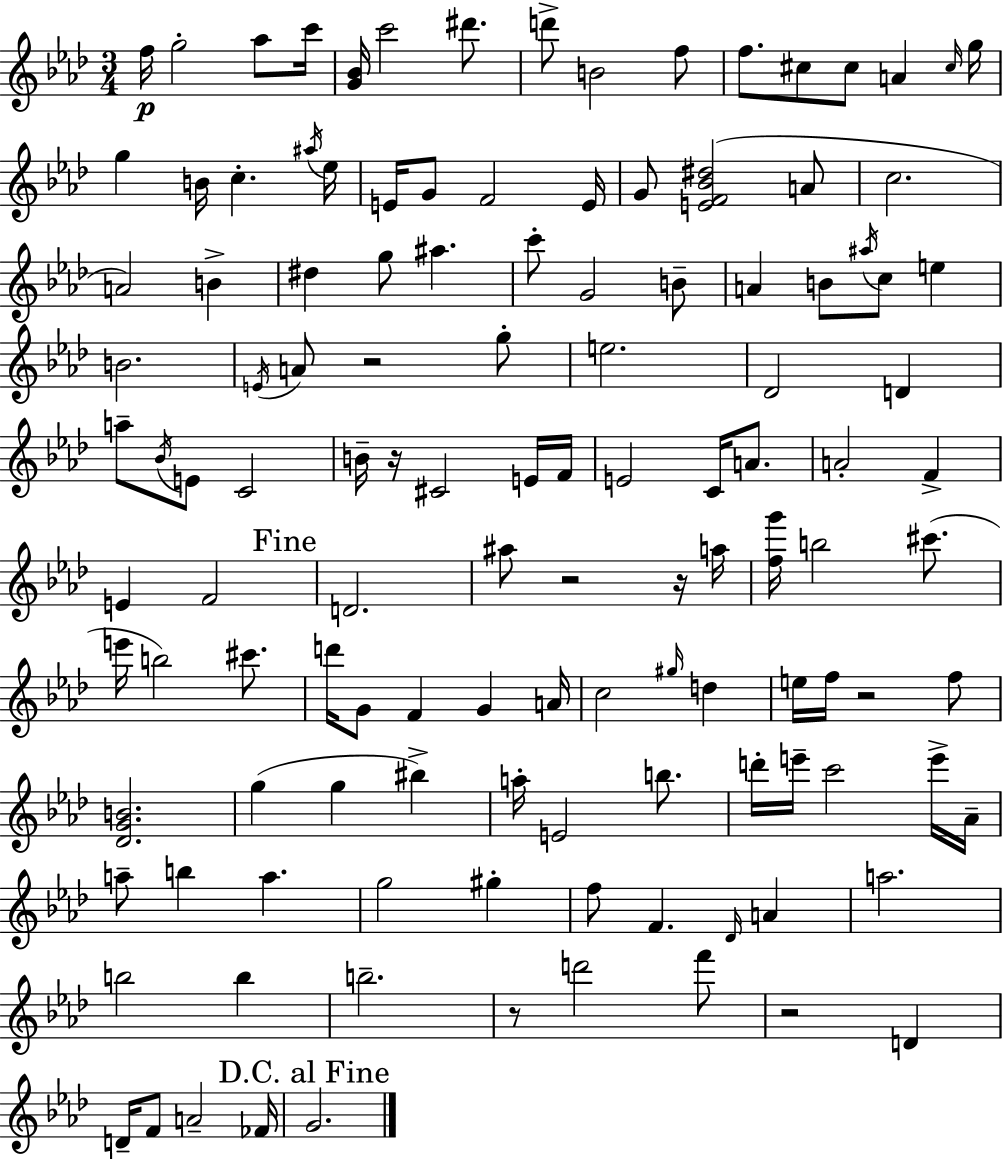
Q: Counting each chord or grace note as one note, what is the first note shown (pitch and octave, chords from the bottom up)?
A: F5